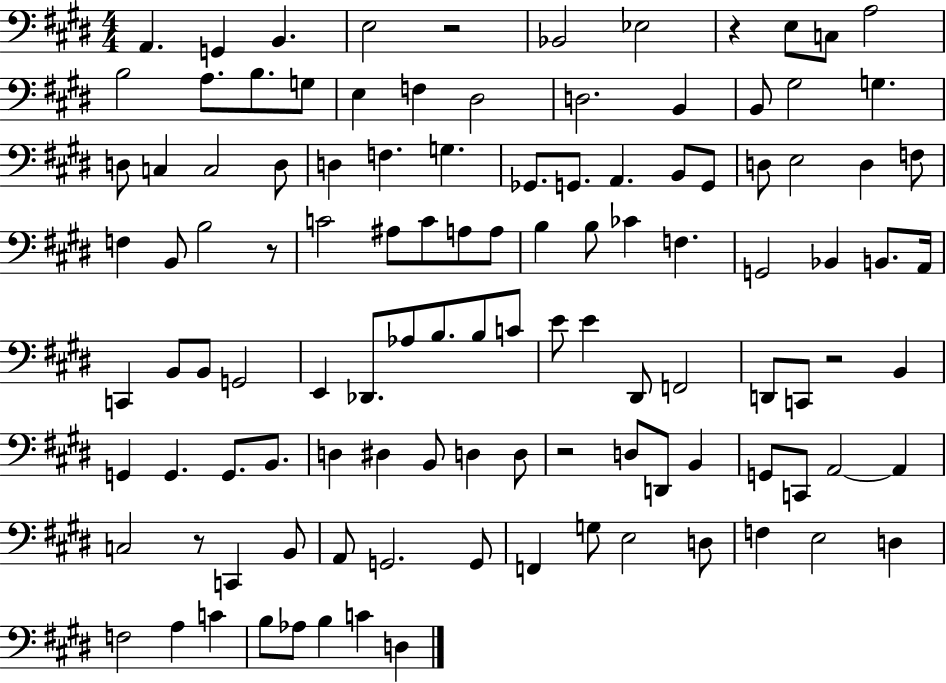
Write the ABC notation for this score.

X:1
T:
M:4/4
L:1/8
K:E clef=bass
A,,3 =G,,2 B,,3 | E,4 z4 | _B,,4 _E,4 | z2 E, =C, A,4 |
B,4 A,3/2 B,3/2 =G, | E,2 =F,2 D,4 | =D,6 B,,2 | B,, G,4 =G,3 |
=D, =C,2 =C,4 =D, | =D,2 =F,3 =G,3 | _G,,3/2 =G,,3/2 A,,3 B,, =G,, | =D, E,4 =D,2 =F, |
=F,2 B,, B,4 z | =C4 ^A, =C =A, =A, | B,2 B, _C2 =F,3 | =G,,4 _B,,2 =B,,3/2 A,,/2 |
=C,,2 B,, B,, =G,,4 | E,,2 _D,,3/2 _A, B,3/2 B, =C | E E2 D,, =F,,4 | =D,, =C,, z4 B,,2 |
=G,,2 =G,,3 =G,,3/2 B,,3/2 | =D,2 ^D,2 B,, =D,2 =D, | z4 =D, =D,, B,,2 | =G,, =C,, A,,4- A,,2 |
=C,4 z =C,,2 B,, | A,, =G,,6 =G,, | =F,,2 =G, E,4 =D, | =F,2 E,4 =D,2 |
=F,4 A,2 =C2 | B, _A, B,2 =C2 =D,2 |]